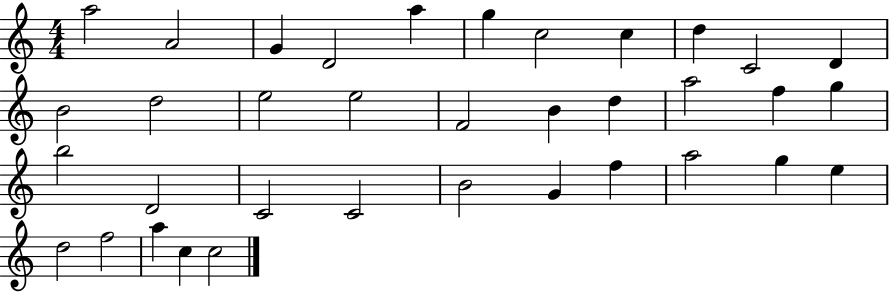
X:1
T:
M:4/4
L:1/8
K:C
a4 A4 | G2 D4 a2 | g2 c4 c2 | d2 C4 D2 |
B4 d4 | e4 e4 | F4 B2 d2 | a4 f2 g2 |
b4 D4 | C4 C4 | B4 G2 f2 | a4 g2 e2 |
d4 f4 | a2 c2 c4 |]